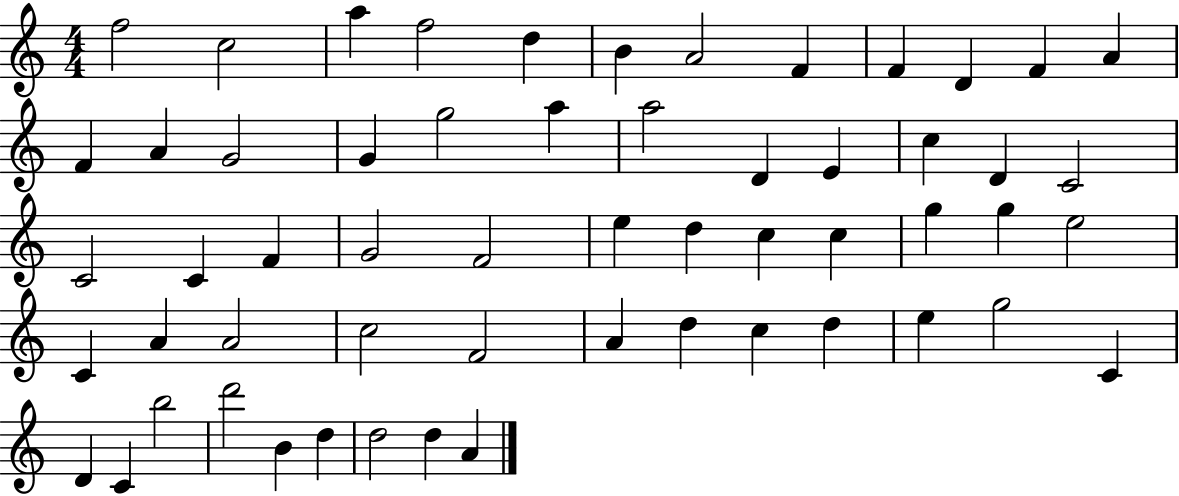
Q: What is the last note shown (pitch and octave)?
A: A4